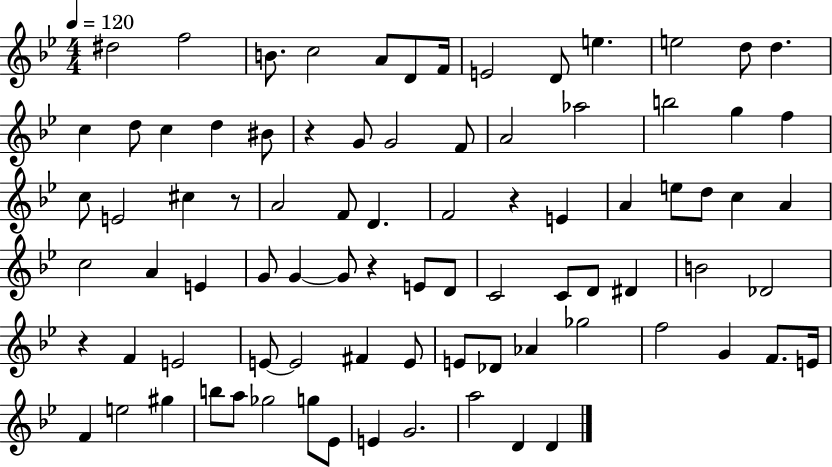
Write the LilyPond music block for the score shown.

{
  \clef treble
  \numericTimeSignature
  \time 4/4
  \key bes \major
  \tempo 4 = 120
  dis''2 f''2 | b'8. c''2 a'8 d'8 f'16 | e'2 d'8 e''4. | e''2 d''8 d''4. | \break c''4 d''8 c''4 d''4 bis'8 | r4 g'8 g'2 f'8 | a'2 aes''2 | b''2 g''4 f''4 | \break c''8 e'2 cis''4 r8 | a'2 f'8 d'4. | f'2 r4 e'4 | a'4 e''8 d''8 c''4 a'4 | \break c''2 a'4 e'4 | g'8 g'4~ g'8 r4 e'8 d'8 | c'2 c'8 d'8 dis'4 | b'2 des'2 | \break r4 f'4 e'2 | e'8~ e'2 fis'4 e'8 | e'8 des'8 aes'4 ges''2 | f''2 g'4 f'8. e'16 | \break f'4 e''2 gis''4 | b''8 a''8 ges''2 g''8 ees'8 | e'4 g'2. | a''2 d'4 d'4 | \break \bar "|."
}